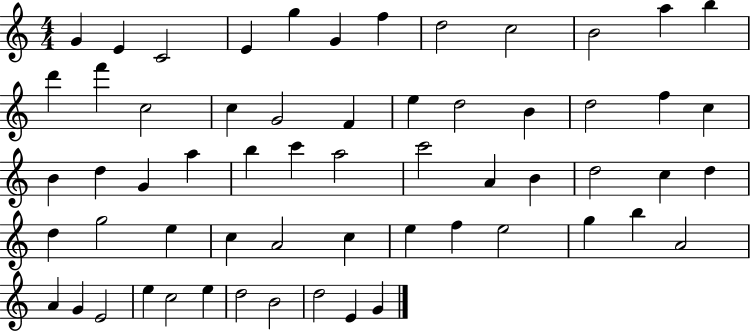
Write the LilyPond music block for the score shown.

{
  \clef treble
  \numericTimeSignature
  \time 4/4
  \key c \major
  g'4 e'4 c'2 | e'4 g''4 g'4 f''4 | d''2 c''2 | b'2 a''4 b''4 | \break d'''4 f'''4 c''2 | c''4 g'2 f'4 | e''4 d''2 b'4 | d''2 f''4 c''4 | \break b'4 d''4 g'4 a''4 | b''4 c'''4 a''2 | c'''2 a'4 b'4 | d''2 c''4 d''4 | \break d''4 g''2 e''4 | c''4 a'2 c''4 | e''4 f''4 e''2 | g''4 b''4 a'2 | \break a'4 g'4 e'2 | e''4 c''2 e''4 | d''2 b'2 | d''2 e'4 g'4 | \break \bar "|."
}